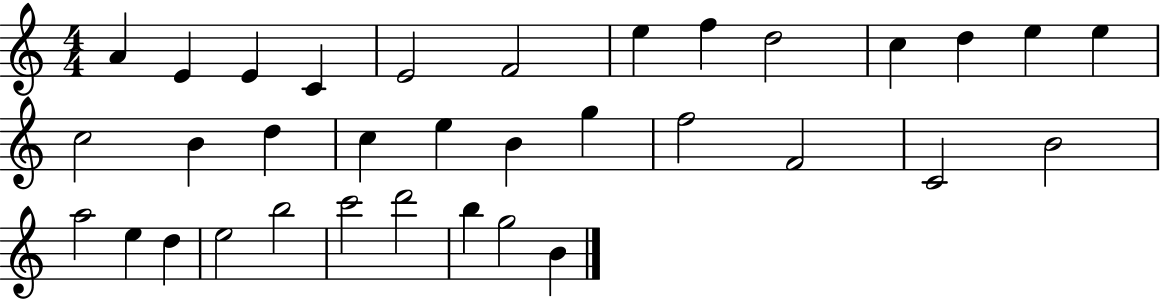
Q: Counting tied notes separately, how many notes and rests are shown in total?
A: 34